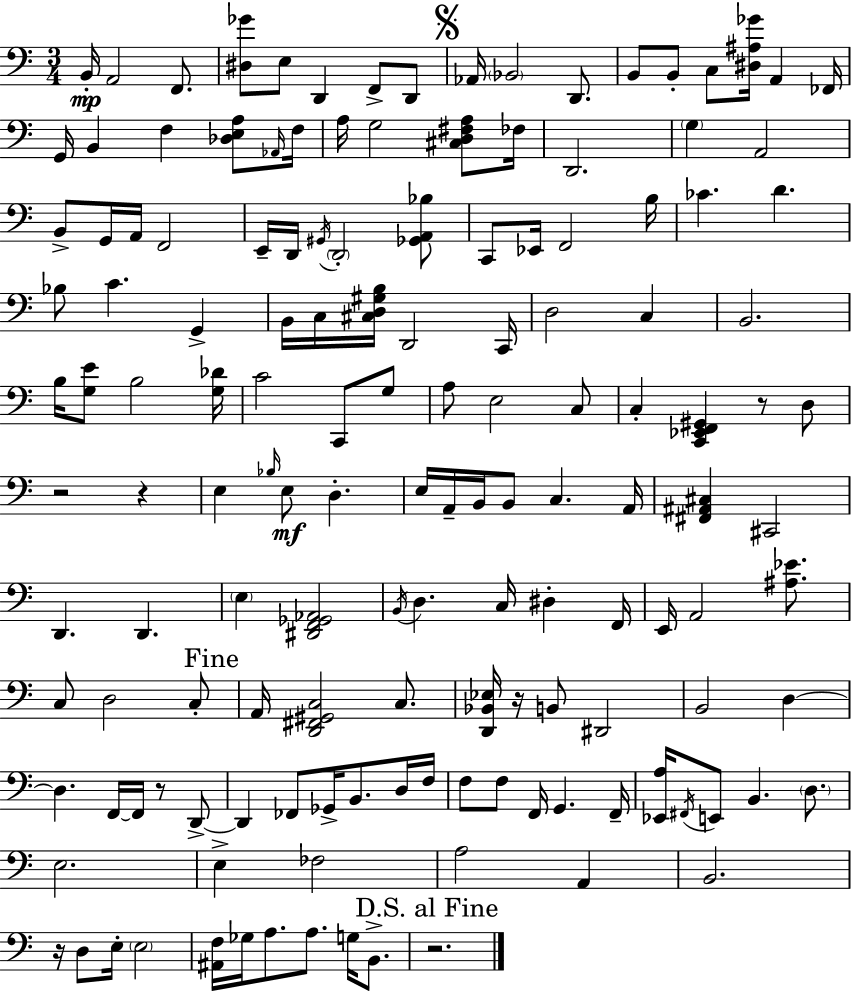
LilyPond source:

{
  \clef bass
  \numericTimeSignature
  \time 3/4
  \key a \minor
  b,16-.\mp a,2 f,8. | <dis ges'>8 e8 d,4 f,8-> d,8 | \mark \markup { \musicglyph "scripts.segno" } aes,16 \parenthesize bes,2 d,8. | b,8 b,8-. c8 <dis ais ges'>16 a,4 fes,16 | \break g,16 b,4 f4 <des e a>8 \grace { aes,16 } f16 | a16 g2 <cis d fis a>8 fes16 | d,2. | \parenthesize g4 a,2 | \break b,8-> g,16 a,16 f,2 | e,16-- d,16 \acciaccatura { gis,16 } \parenthesize d,2-. <ges, a, bes>8 | c,8 ees,16 f,2 b16 | ces'4. d'4. | \break bes8 c'4. g,4-> | b,16 c16 <cis d gis b>16 d,2 c,16 | d2 c4 | b,2. | \break b16 <g e'>8 b2 <g des'>16 | c'2 c,8 g8 | a8 e2 c8 | c4-. <c, ees, f, gis,>4 r8 d8 | \break r2 r4 | e4 \grace { bes16 }\mf e8 d4.-. | e16 a,16-- b,16 b,8 c4. a,16 | <fis, ais, cis>4 cis,2 | \break d,4. d,4. | \parenthesize e4 <dis, f, ges, aes,>2 | \acciaccatura { b,16 } d4. c16 dis4-. f,16 | e,16 a,2 <ais ees'>8. | \break c8 d2 c8-. | \once \override Score.RehearsalMark.break-visibility = #begin-of-line-invisible \once \override Score.RehearsalMark.self-alignment-X = #RIGHT \mark "Fine" a,16 <d, fis, gis, c>2 c8. | <d, bes, ees>16 r16 b,8 dis,2 | b,2 d4~ | \break d4. f,16~ f,16 r8 d,8->~ | d,4 fes,8 ges,16-> b,8. d16 f16 | f8 f8 f,16 g,4. f,16-- | <ees, a>16 \acciaccatura { fis,16 } e,8 b,4. \parenthesize d8. | \break e2. | e4-> fes2 | a2 a,4 | b,2. | \break r16 d8 e16-. \parenthesize e2 | <ais, f>16 ges16 a8. a8. g16 b,8.-> | r2. | \once \override Score.RehearsalMark.break-visibility = #begin-of-line-invisible \once \override Score.RehearsalMark.self-alignment-X = #RIGHT \mark "D.S. al Fine" \bar "|."
}